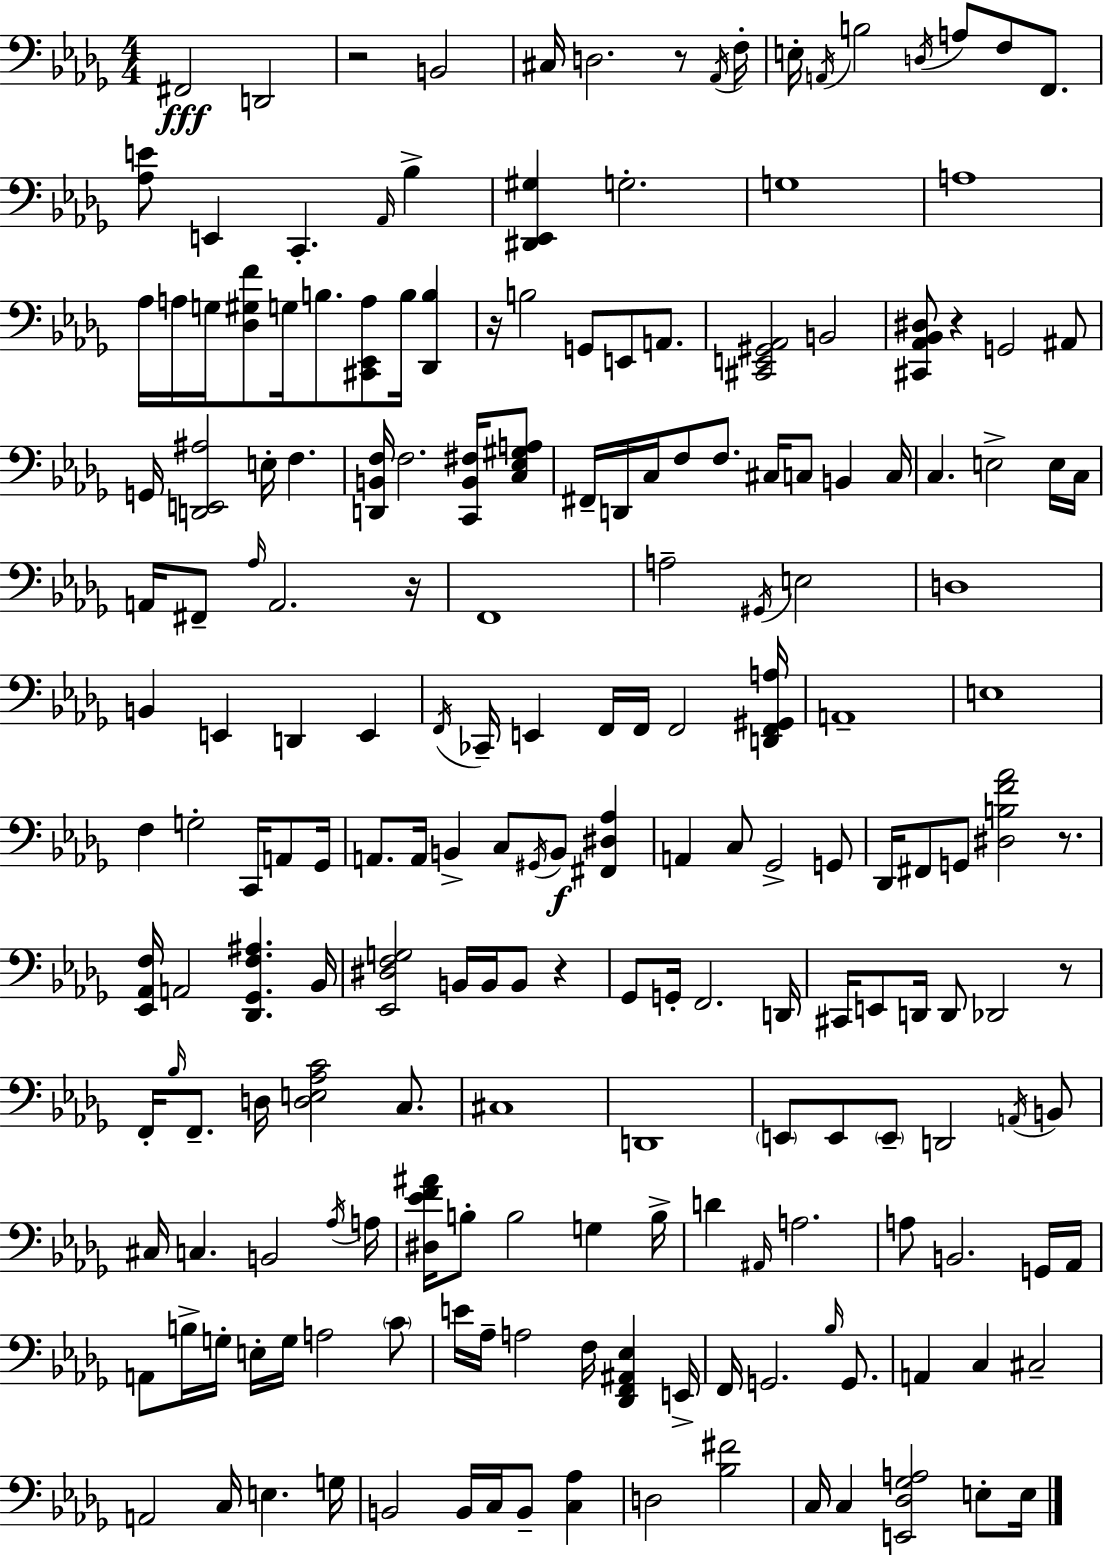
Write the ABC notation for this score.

X:1
T:
M:4/4
L:1/8
K:Bbm clef=bass
!fff!^F,,4 =D,,4 | z4 =B,,4 | ^C,/2 =D,6 z {/A,,/2} .F,/2 | .=E,/2 {/=A,,/2} =B,4 {/=D,/2} =A, F, F,,3/2 |
[A,=E] =E,,2 .C,,3 {A,,/2} !accent!B,2 | [^D,,E,,^G,]2 .=G,6 | =G,8 | =A,8 |
A,/2 =A,/2 =G,/2 [D,^G,F] =G,/2 =B,3/2 [^C,,E,,=A,] =B,/2 [D,,=B,]2 | z/2 =B,4 =G,, =E,, =A,,3/2 | [^C,,=E,,^G,,A,,]4 =B,,4 | [^C,,A,,B,,^D,] z2 =G,,4 ^A,, |
=G,,/2 [=D,,=E,,^A,]4 .=E,/2 F,3 | [=D,,=B,,F,]/2 F,6 [C,,=B,,^F,]/2 [C,E,^G,=A,] | !tenuto!^F,,/2 =D,,/2 C,/2 =F, =F,3/2 ^C,/2 =C, =B,,2 =C,/2 | C,3 !accent!=E,4 =E,/2 C,/2 |
=A,,/2 !tenuto!^F,, {_A,/2} =A,,6 z/2 | F,,8 | !tenuto!=A,4 {/^G,,/2} =E,4 | =D,8 |
=B,,2 =E,,2 =D,,2 =E,,2 | {/F,,/2} !tenuto!_C,,/2 =E,,2 F,,/2 F,,/2 F,,4 [=D,,F,,^G,,=A,]/2 | !tenuto!=A,,8 | =E,8 |
F,2 .=G,4 C,,/2 =A,, _G,,/2 | =A,,3/2 =A,,/2 !accent!=B,,2 C, {/^G,,/2} !f!=B,, [^F,,^D,_A,]2 | =A,,2 C, !accent!G,,4 =G,, | D,,/2 ^F,, =G,, [^D,=B,=FA]4 z3/2 |
[E,,A,,F,]/2 =A,,4 [D,,G,,F,^A,]3 B,,/2 | [E,,^D,F,=G,]4 =B,,/2 =B,,/2 =B,, z2 | G,, .=G,,/2 F,,6 =D,,/2 | ^C,,/2 =E,, =D,,/2 =D,, _D,,4 z |
.F,,/2 {B,/2} !tenuto!F,,3/2 =D,/2 [=D,=E,A,C]4 C,3/2 | ^C,8 | =D,,8 | =E,, =E,, !tenuto!=E,, =D,,4 {/=A,,/2} =B,, |
^C,/2 =C,3 =B,,4 {/A,/2} =A,/2 | [^D,EF^A]/2 .=B, =B,4 =G,2 !accent!=B,/2 | =D2 {^A,,/2} =A,6 | =A, =B,,6 =G,,/2 _A,,/2 |
=A,, !accent!=B,/2 .=G,/2 .=E,/2 =G,/2 =A,4 C | =E/2 !tenuto!A,/2 =A,4 F,/2 [D,,F,,^A,,_E,]2 !accent!=E,,/2 | F,,/2 =G,,6 {B,/2} =G,,3/2 | =A,,2 C,2 !tenuto!^C,4 |
=A,,4 C,/2 =E,3 =G,/2 | =B,,4 =B,,/2 C,/2 !tenuto!=B,, [C,A,]2 | =D,4 [B,^F]4 | C,/2 C,2 [=E,,D,G,=A,]4 .=E, =E,/2 |]